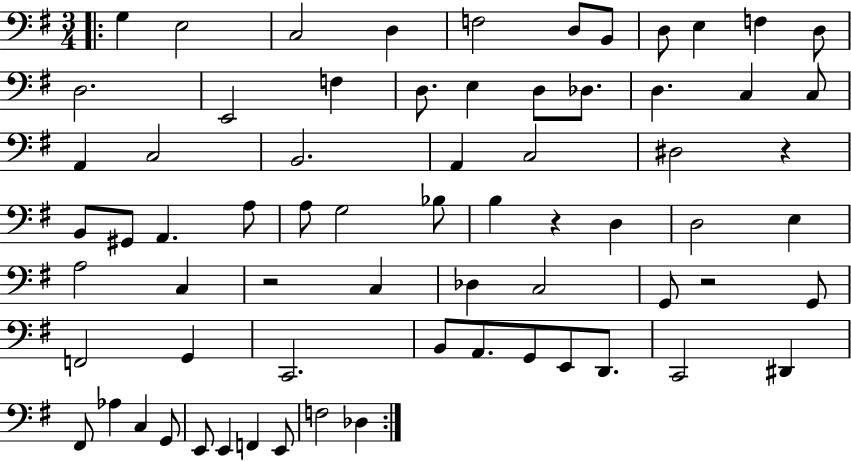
{
  \clef bass
  \numericTimeSignature
  \time 3/4
  \key g \major
  \repeat volta 2 { \bar ".|:" g4 e2 | c2 d4 | f2 d8 b,8 | d8 e4 f4 d8 | \break d2. | e,2 f4 | d8. e4 d8 des8. | d4. c4 c8 | \break a,4 c2 | b,2. | a,4 c2 | dis2 r4 | \break b,8 gis,8 a,4. a8 | a8 g2 bes8 | b4 r4 d4 | d2 e4 | \break a2 c4 | r2 c4 | des4 c2 | g,8 r2 g,8 | \break f,2 g,4 | c,2. | b,8 a,8. g,8 e,8 d,8. | c,2 dis,4 | \break fis,8 aes4 c4 g,8 | e,8 e,4 f,4 e,8 | f2 des4 | }
}